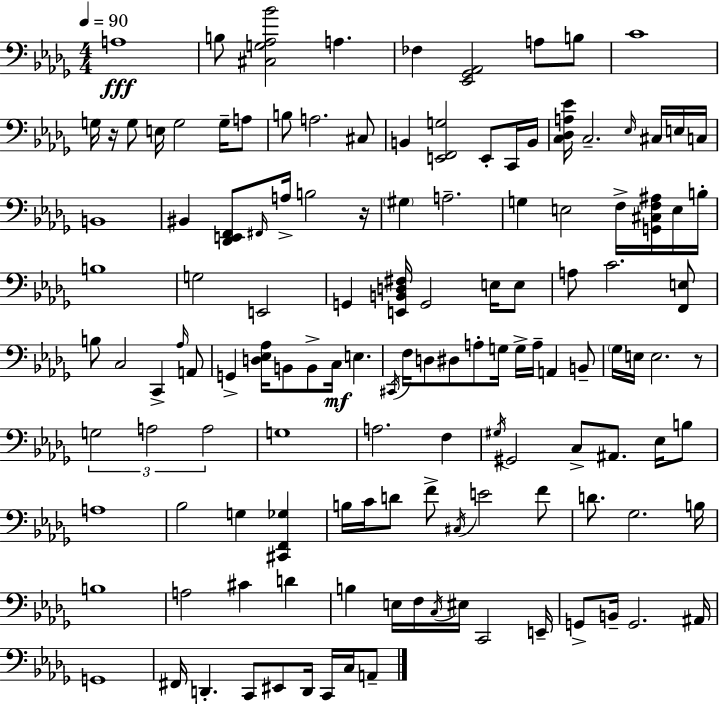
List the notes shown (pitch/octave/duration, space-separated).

A3/w B3/e [C#3,G3,Ab3,Bb4]/h A3/q. Fb3/q [Eb2,Gb2,Ab2]/h A3/e B3/e C4/w G3/s R/s G3/e E3/s G3/h G3/s A3/e B3/e A3/h. C#3/e B2/q [E2,F2,G3]/h E2/e C2/s B2/s [C3,Db3,A3,Eb4]/s C3/h. {Eb3/s} C#3/s E3/s C3/s B2/w B#2/q [Db2,E2,F2]/e {F#2/s} A3/s B3/h R/s G#3/q A3/h. G3/q E3/h F3/s [G2,C#3,F3,A#3]/s E3/s B3/s B3/w G3/h E2/h G2/q [E2,B2,D3,F#3]/s G2/h E3/s E3/e A3/e C4/h. [F2,E3]/e B3/e C3/h C2/q {Ab3/s} A2/e G2/q [D3,Eb3,Ab3]/s B2/e B2/e C3/s E3/q. {C#2/s} F3/s D3/e D#3/e A3/e G3/s G3/s A3/s A2/q B2/e Gb3/s E3/s E3/h. R/e 3(G3/h A3/h A3/h) G3/w A3/h. F3/q {G#3/s} G#2/h C3/e A#2/e. Eb3/s B3/e A3/w Bb3/h G3/q [C#2,F2,Gb3]/q B3/s C4/s D4/e F4/e {C#3/s} E4/h F4/e D4/e. Gb3/h. B3/s B3/w A3/h C#4/q D4/q B3/q E3/s F3/s {C3/s} E#3/s C2/h E2/s G2/e B2/s G2/h. A#2/s G2/w F#2/s D2/q. C2/e E#2/e D2/s C2/s C3/s A2/e